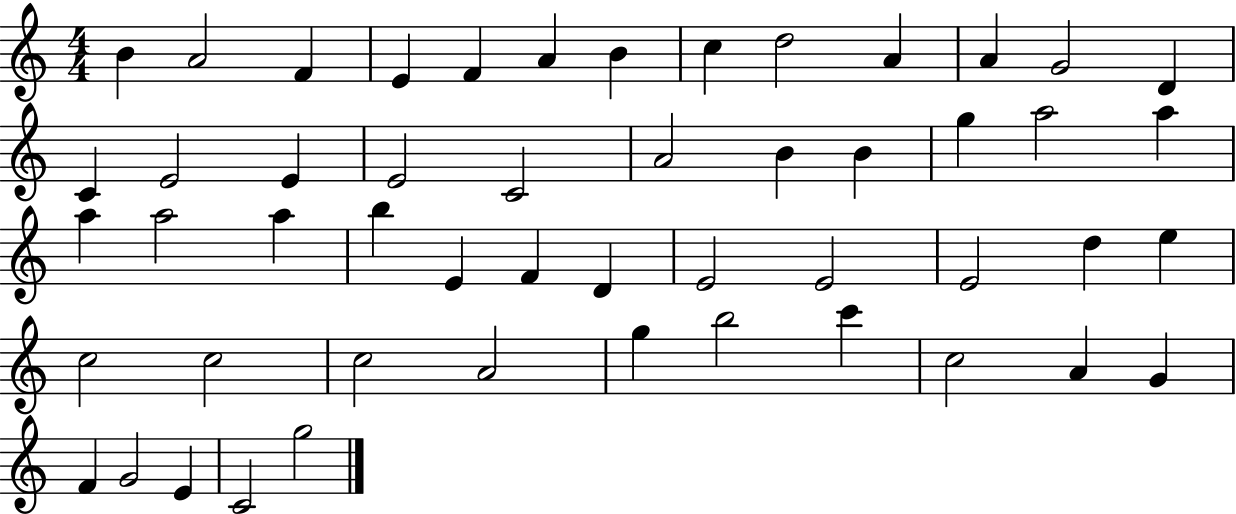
B4/q A4/h F4/q E4/q F4/q A4/q B4/q C5/q D5/h A4/q A4/q G4/h D4/q C4/q E4/h E4/q E4/h C4/h A4/h B4/q B4/q G5/q A5/h A5/q A5/q A5/h A5/q B5/q E4/q F4/q D4/q E4/h E4/h E4/h D5/q E5/q C5/h C5/h C5/h A4/h G5/q B5/h C6/q C5/h A4/q G4/q F4/q G4/h E4/q C4/h G5/h